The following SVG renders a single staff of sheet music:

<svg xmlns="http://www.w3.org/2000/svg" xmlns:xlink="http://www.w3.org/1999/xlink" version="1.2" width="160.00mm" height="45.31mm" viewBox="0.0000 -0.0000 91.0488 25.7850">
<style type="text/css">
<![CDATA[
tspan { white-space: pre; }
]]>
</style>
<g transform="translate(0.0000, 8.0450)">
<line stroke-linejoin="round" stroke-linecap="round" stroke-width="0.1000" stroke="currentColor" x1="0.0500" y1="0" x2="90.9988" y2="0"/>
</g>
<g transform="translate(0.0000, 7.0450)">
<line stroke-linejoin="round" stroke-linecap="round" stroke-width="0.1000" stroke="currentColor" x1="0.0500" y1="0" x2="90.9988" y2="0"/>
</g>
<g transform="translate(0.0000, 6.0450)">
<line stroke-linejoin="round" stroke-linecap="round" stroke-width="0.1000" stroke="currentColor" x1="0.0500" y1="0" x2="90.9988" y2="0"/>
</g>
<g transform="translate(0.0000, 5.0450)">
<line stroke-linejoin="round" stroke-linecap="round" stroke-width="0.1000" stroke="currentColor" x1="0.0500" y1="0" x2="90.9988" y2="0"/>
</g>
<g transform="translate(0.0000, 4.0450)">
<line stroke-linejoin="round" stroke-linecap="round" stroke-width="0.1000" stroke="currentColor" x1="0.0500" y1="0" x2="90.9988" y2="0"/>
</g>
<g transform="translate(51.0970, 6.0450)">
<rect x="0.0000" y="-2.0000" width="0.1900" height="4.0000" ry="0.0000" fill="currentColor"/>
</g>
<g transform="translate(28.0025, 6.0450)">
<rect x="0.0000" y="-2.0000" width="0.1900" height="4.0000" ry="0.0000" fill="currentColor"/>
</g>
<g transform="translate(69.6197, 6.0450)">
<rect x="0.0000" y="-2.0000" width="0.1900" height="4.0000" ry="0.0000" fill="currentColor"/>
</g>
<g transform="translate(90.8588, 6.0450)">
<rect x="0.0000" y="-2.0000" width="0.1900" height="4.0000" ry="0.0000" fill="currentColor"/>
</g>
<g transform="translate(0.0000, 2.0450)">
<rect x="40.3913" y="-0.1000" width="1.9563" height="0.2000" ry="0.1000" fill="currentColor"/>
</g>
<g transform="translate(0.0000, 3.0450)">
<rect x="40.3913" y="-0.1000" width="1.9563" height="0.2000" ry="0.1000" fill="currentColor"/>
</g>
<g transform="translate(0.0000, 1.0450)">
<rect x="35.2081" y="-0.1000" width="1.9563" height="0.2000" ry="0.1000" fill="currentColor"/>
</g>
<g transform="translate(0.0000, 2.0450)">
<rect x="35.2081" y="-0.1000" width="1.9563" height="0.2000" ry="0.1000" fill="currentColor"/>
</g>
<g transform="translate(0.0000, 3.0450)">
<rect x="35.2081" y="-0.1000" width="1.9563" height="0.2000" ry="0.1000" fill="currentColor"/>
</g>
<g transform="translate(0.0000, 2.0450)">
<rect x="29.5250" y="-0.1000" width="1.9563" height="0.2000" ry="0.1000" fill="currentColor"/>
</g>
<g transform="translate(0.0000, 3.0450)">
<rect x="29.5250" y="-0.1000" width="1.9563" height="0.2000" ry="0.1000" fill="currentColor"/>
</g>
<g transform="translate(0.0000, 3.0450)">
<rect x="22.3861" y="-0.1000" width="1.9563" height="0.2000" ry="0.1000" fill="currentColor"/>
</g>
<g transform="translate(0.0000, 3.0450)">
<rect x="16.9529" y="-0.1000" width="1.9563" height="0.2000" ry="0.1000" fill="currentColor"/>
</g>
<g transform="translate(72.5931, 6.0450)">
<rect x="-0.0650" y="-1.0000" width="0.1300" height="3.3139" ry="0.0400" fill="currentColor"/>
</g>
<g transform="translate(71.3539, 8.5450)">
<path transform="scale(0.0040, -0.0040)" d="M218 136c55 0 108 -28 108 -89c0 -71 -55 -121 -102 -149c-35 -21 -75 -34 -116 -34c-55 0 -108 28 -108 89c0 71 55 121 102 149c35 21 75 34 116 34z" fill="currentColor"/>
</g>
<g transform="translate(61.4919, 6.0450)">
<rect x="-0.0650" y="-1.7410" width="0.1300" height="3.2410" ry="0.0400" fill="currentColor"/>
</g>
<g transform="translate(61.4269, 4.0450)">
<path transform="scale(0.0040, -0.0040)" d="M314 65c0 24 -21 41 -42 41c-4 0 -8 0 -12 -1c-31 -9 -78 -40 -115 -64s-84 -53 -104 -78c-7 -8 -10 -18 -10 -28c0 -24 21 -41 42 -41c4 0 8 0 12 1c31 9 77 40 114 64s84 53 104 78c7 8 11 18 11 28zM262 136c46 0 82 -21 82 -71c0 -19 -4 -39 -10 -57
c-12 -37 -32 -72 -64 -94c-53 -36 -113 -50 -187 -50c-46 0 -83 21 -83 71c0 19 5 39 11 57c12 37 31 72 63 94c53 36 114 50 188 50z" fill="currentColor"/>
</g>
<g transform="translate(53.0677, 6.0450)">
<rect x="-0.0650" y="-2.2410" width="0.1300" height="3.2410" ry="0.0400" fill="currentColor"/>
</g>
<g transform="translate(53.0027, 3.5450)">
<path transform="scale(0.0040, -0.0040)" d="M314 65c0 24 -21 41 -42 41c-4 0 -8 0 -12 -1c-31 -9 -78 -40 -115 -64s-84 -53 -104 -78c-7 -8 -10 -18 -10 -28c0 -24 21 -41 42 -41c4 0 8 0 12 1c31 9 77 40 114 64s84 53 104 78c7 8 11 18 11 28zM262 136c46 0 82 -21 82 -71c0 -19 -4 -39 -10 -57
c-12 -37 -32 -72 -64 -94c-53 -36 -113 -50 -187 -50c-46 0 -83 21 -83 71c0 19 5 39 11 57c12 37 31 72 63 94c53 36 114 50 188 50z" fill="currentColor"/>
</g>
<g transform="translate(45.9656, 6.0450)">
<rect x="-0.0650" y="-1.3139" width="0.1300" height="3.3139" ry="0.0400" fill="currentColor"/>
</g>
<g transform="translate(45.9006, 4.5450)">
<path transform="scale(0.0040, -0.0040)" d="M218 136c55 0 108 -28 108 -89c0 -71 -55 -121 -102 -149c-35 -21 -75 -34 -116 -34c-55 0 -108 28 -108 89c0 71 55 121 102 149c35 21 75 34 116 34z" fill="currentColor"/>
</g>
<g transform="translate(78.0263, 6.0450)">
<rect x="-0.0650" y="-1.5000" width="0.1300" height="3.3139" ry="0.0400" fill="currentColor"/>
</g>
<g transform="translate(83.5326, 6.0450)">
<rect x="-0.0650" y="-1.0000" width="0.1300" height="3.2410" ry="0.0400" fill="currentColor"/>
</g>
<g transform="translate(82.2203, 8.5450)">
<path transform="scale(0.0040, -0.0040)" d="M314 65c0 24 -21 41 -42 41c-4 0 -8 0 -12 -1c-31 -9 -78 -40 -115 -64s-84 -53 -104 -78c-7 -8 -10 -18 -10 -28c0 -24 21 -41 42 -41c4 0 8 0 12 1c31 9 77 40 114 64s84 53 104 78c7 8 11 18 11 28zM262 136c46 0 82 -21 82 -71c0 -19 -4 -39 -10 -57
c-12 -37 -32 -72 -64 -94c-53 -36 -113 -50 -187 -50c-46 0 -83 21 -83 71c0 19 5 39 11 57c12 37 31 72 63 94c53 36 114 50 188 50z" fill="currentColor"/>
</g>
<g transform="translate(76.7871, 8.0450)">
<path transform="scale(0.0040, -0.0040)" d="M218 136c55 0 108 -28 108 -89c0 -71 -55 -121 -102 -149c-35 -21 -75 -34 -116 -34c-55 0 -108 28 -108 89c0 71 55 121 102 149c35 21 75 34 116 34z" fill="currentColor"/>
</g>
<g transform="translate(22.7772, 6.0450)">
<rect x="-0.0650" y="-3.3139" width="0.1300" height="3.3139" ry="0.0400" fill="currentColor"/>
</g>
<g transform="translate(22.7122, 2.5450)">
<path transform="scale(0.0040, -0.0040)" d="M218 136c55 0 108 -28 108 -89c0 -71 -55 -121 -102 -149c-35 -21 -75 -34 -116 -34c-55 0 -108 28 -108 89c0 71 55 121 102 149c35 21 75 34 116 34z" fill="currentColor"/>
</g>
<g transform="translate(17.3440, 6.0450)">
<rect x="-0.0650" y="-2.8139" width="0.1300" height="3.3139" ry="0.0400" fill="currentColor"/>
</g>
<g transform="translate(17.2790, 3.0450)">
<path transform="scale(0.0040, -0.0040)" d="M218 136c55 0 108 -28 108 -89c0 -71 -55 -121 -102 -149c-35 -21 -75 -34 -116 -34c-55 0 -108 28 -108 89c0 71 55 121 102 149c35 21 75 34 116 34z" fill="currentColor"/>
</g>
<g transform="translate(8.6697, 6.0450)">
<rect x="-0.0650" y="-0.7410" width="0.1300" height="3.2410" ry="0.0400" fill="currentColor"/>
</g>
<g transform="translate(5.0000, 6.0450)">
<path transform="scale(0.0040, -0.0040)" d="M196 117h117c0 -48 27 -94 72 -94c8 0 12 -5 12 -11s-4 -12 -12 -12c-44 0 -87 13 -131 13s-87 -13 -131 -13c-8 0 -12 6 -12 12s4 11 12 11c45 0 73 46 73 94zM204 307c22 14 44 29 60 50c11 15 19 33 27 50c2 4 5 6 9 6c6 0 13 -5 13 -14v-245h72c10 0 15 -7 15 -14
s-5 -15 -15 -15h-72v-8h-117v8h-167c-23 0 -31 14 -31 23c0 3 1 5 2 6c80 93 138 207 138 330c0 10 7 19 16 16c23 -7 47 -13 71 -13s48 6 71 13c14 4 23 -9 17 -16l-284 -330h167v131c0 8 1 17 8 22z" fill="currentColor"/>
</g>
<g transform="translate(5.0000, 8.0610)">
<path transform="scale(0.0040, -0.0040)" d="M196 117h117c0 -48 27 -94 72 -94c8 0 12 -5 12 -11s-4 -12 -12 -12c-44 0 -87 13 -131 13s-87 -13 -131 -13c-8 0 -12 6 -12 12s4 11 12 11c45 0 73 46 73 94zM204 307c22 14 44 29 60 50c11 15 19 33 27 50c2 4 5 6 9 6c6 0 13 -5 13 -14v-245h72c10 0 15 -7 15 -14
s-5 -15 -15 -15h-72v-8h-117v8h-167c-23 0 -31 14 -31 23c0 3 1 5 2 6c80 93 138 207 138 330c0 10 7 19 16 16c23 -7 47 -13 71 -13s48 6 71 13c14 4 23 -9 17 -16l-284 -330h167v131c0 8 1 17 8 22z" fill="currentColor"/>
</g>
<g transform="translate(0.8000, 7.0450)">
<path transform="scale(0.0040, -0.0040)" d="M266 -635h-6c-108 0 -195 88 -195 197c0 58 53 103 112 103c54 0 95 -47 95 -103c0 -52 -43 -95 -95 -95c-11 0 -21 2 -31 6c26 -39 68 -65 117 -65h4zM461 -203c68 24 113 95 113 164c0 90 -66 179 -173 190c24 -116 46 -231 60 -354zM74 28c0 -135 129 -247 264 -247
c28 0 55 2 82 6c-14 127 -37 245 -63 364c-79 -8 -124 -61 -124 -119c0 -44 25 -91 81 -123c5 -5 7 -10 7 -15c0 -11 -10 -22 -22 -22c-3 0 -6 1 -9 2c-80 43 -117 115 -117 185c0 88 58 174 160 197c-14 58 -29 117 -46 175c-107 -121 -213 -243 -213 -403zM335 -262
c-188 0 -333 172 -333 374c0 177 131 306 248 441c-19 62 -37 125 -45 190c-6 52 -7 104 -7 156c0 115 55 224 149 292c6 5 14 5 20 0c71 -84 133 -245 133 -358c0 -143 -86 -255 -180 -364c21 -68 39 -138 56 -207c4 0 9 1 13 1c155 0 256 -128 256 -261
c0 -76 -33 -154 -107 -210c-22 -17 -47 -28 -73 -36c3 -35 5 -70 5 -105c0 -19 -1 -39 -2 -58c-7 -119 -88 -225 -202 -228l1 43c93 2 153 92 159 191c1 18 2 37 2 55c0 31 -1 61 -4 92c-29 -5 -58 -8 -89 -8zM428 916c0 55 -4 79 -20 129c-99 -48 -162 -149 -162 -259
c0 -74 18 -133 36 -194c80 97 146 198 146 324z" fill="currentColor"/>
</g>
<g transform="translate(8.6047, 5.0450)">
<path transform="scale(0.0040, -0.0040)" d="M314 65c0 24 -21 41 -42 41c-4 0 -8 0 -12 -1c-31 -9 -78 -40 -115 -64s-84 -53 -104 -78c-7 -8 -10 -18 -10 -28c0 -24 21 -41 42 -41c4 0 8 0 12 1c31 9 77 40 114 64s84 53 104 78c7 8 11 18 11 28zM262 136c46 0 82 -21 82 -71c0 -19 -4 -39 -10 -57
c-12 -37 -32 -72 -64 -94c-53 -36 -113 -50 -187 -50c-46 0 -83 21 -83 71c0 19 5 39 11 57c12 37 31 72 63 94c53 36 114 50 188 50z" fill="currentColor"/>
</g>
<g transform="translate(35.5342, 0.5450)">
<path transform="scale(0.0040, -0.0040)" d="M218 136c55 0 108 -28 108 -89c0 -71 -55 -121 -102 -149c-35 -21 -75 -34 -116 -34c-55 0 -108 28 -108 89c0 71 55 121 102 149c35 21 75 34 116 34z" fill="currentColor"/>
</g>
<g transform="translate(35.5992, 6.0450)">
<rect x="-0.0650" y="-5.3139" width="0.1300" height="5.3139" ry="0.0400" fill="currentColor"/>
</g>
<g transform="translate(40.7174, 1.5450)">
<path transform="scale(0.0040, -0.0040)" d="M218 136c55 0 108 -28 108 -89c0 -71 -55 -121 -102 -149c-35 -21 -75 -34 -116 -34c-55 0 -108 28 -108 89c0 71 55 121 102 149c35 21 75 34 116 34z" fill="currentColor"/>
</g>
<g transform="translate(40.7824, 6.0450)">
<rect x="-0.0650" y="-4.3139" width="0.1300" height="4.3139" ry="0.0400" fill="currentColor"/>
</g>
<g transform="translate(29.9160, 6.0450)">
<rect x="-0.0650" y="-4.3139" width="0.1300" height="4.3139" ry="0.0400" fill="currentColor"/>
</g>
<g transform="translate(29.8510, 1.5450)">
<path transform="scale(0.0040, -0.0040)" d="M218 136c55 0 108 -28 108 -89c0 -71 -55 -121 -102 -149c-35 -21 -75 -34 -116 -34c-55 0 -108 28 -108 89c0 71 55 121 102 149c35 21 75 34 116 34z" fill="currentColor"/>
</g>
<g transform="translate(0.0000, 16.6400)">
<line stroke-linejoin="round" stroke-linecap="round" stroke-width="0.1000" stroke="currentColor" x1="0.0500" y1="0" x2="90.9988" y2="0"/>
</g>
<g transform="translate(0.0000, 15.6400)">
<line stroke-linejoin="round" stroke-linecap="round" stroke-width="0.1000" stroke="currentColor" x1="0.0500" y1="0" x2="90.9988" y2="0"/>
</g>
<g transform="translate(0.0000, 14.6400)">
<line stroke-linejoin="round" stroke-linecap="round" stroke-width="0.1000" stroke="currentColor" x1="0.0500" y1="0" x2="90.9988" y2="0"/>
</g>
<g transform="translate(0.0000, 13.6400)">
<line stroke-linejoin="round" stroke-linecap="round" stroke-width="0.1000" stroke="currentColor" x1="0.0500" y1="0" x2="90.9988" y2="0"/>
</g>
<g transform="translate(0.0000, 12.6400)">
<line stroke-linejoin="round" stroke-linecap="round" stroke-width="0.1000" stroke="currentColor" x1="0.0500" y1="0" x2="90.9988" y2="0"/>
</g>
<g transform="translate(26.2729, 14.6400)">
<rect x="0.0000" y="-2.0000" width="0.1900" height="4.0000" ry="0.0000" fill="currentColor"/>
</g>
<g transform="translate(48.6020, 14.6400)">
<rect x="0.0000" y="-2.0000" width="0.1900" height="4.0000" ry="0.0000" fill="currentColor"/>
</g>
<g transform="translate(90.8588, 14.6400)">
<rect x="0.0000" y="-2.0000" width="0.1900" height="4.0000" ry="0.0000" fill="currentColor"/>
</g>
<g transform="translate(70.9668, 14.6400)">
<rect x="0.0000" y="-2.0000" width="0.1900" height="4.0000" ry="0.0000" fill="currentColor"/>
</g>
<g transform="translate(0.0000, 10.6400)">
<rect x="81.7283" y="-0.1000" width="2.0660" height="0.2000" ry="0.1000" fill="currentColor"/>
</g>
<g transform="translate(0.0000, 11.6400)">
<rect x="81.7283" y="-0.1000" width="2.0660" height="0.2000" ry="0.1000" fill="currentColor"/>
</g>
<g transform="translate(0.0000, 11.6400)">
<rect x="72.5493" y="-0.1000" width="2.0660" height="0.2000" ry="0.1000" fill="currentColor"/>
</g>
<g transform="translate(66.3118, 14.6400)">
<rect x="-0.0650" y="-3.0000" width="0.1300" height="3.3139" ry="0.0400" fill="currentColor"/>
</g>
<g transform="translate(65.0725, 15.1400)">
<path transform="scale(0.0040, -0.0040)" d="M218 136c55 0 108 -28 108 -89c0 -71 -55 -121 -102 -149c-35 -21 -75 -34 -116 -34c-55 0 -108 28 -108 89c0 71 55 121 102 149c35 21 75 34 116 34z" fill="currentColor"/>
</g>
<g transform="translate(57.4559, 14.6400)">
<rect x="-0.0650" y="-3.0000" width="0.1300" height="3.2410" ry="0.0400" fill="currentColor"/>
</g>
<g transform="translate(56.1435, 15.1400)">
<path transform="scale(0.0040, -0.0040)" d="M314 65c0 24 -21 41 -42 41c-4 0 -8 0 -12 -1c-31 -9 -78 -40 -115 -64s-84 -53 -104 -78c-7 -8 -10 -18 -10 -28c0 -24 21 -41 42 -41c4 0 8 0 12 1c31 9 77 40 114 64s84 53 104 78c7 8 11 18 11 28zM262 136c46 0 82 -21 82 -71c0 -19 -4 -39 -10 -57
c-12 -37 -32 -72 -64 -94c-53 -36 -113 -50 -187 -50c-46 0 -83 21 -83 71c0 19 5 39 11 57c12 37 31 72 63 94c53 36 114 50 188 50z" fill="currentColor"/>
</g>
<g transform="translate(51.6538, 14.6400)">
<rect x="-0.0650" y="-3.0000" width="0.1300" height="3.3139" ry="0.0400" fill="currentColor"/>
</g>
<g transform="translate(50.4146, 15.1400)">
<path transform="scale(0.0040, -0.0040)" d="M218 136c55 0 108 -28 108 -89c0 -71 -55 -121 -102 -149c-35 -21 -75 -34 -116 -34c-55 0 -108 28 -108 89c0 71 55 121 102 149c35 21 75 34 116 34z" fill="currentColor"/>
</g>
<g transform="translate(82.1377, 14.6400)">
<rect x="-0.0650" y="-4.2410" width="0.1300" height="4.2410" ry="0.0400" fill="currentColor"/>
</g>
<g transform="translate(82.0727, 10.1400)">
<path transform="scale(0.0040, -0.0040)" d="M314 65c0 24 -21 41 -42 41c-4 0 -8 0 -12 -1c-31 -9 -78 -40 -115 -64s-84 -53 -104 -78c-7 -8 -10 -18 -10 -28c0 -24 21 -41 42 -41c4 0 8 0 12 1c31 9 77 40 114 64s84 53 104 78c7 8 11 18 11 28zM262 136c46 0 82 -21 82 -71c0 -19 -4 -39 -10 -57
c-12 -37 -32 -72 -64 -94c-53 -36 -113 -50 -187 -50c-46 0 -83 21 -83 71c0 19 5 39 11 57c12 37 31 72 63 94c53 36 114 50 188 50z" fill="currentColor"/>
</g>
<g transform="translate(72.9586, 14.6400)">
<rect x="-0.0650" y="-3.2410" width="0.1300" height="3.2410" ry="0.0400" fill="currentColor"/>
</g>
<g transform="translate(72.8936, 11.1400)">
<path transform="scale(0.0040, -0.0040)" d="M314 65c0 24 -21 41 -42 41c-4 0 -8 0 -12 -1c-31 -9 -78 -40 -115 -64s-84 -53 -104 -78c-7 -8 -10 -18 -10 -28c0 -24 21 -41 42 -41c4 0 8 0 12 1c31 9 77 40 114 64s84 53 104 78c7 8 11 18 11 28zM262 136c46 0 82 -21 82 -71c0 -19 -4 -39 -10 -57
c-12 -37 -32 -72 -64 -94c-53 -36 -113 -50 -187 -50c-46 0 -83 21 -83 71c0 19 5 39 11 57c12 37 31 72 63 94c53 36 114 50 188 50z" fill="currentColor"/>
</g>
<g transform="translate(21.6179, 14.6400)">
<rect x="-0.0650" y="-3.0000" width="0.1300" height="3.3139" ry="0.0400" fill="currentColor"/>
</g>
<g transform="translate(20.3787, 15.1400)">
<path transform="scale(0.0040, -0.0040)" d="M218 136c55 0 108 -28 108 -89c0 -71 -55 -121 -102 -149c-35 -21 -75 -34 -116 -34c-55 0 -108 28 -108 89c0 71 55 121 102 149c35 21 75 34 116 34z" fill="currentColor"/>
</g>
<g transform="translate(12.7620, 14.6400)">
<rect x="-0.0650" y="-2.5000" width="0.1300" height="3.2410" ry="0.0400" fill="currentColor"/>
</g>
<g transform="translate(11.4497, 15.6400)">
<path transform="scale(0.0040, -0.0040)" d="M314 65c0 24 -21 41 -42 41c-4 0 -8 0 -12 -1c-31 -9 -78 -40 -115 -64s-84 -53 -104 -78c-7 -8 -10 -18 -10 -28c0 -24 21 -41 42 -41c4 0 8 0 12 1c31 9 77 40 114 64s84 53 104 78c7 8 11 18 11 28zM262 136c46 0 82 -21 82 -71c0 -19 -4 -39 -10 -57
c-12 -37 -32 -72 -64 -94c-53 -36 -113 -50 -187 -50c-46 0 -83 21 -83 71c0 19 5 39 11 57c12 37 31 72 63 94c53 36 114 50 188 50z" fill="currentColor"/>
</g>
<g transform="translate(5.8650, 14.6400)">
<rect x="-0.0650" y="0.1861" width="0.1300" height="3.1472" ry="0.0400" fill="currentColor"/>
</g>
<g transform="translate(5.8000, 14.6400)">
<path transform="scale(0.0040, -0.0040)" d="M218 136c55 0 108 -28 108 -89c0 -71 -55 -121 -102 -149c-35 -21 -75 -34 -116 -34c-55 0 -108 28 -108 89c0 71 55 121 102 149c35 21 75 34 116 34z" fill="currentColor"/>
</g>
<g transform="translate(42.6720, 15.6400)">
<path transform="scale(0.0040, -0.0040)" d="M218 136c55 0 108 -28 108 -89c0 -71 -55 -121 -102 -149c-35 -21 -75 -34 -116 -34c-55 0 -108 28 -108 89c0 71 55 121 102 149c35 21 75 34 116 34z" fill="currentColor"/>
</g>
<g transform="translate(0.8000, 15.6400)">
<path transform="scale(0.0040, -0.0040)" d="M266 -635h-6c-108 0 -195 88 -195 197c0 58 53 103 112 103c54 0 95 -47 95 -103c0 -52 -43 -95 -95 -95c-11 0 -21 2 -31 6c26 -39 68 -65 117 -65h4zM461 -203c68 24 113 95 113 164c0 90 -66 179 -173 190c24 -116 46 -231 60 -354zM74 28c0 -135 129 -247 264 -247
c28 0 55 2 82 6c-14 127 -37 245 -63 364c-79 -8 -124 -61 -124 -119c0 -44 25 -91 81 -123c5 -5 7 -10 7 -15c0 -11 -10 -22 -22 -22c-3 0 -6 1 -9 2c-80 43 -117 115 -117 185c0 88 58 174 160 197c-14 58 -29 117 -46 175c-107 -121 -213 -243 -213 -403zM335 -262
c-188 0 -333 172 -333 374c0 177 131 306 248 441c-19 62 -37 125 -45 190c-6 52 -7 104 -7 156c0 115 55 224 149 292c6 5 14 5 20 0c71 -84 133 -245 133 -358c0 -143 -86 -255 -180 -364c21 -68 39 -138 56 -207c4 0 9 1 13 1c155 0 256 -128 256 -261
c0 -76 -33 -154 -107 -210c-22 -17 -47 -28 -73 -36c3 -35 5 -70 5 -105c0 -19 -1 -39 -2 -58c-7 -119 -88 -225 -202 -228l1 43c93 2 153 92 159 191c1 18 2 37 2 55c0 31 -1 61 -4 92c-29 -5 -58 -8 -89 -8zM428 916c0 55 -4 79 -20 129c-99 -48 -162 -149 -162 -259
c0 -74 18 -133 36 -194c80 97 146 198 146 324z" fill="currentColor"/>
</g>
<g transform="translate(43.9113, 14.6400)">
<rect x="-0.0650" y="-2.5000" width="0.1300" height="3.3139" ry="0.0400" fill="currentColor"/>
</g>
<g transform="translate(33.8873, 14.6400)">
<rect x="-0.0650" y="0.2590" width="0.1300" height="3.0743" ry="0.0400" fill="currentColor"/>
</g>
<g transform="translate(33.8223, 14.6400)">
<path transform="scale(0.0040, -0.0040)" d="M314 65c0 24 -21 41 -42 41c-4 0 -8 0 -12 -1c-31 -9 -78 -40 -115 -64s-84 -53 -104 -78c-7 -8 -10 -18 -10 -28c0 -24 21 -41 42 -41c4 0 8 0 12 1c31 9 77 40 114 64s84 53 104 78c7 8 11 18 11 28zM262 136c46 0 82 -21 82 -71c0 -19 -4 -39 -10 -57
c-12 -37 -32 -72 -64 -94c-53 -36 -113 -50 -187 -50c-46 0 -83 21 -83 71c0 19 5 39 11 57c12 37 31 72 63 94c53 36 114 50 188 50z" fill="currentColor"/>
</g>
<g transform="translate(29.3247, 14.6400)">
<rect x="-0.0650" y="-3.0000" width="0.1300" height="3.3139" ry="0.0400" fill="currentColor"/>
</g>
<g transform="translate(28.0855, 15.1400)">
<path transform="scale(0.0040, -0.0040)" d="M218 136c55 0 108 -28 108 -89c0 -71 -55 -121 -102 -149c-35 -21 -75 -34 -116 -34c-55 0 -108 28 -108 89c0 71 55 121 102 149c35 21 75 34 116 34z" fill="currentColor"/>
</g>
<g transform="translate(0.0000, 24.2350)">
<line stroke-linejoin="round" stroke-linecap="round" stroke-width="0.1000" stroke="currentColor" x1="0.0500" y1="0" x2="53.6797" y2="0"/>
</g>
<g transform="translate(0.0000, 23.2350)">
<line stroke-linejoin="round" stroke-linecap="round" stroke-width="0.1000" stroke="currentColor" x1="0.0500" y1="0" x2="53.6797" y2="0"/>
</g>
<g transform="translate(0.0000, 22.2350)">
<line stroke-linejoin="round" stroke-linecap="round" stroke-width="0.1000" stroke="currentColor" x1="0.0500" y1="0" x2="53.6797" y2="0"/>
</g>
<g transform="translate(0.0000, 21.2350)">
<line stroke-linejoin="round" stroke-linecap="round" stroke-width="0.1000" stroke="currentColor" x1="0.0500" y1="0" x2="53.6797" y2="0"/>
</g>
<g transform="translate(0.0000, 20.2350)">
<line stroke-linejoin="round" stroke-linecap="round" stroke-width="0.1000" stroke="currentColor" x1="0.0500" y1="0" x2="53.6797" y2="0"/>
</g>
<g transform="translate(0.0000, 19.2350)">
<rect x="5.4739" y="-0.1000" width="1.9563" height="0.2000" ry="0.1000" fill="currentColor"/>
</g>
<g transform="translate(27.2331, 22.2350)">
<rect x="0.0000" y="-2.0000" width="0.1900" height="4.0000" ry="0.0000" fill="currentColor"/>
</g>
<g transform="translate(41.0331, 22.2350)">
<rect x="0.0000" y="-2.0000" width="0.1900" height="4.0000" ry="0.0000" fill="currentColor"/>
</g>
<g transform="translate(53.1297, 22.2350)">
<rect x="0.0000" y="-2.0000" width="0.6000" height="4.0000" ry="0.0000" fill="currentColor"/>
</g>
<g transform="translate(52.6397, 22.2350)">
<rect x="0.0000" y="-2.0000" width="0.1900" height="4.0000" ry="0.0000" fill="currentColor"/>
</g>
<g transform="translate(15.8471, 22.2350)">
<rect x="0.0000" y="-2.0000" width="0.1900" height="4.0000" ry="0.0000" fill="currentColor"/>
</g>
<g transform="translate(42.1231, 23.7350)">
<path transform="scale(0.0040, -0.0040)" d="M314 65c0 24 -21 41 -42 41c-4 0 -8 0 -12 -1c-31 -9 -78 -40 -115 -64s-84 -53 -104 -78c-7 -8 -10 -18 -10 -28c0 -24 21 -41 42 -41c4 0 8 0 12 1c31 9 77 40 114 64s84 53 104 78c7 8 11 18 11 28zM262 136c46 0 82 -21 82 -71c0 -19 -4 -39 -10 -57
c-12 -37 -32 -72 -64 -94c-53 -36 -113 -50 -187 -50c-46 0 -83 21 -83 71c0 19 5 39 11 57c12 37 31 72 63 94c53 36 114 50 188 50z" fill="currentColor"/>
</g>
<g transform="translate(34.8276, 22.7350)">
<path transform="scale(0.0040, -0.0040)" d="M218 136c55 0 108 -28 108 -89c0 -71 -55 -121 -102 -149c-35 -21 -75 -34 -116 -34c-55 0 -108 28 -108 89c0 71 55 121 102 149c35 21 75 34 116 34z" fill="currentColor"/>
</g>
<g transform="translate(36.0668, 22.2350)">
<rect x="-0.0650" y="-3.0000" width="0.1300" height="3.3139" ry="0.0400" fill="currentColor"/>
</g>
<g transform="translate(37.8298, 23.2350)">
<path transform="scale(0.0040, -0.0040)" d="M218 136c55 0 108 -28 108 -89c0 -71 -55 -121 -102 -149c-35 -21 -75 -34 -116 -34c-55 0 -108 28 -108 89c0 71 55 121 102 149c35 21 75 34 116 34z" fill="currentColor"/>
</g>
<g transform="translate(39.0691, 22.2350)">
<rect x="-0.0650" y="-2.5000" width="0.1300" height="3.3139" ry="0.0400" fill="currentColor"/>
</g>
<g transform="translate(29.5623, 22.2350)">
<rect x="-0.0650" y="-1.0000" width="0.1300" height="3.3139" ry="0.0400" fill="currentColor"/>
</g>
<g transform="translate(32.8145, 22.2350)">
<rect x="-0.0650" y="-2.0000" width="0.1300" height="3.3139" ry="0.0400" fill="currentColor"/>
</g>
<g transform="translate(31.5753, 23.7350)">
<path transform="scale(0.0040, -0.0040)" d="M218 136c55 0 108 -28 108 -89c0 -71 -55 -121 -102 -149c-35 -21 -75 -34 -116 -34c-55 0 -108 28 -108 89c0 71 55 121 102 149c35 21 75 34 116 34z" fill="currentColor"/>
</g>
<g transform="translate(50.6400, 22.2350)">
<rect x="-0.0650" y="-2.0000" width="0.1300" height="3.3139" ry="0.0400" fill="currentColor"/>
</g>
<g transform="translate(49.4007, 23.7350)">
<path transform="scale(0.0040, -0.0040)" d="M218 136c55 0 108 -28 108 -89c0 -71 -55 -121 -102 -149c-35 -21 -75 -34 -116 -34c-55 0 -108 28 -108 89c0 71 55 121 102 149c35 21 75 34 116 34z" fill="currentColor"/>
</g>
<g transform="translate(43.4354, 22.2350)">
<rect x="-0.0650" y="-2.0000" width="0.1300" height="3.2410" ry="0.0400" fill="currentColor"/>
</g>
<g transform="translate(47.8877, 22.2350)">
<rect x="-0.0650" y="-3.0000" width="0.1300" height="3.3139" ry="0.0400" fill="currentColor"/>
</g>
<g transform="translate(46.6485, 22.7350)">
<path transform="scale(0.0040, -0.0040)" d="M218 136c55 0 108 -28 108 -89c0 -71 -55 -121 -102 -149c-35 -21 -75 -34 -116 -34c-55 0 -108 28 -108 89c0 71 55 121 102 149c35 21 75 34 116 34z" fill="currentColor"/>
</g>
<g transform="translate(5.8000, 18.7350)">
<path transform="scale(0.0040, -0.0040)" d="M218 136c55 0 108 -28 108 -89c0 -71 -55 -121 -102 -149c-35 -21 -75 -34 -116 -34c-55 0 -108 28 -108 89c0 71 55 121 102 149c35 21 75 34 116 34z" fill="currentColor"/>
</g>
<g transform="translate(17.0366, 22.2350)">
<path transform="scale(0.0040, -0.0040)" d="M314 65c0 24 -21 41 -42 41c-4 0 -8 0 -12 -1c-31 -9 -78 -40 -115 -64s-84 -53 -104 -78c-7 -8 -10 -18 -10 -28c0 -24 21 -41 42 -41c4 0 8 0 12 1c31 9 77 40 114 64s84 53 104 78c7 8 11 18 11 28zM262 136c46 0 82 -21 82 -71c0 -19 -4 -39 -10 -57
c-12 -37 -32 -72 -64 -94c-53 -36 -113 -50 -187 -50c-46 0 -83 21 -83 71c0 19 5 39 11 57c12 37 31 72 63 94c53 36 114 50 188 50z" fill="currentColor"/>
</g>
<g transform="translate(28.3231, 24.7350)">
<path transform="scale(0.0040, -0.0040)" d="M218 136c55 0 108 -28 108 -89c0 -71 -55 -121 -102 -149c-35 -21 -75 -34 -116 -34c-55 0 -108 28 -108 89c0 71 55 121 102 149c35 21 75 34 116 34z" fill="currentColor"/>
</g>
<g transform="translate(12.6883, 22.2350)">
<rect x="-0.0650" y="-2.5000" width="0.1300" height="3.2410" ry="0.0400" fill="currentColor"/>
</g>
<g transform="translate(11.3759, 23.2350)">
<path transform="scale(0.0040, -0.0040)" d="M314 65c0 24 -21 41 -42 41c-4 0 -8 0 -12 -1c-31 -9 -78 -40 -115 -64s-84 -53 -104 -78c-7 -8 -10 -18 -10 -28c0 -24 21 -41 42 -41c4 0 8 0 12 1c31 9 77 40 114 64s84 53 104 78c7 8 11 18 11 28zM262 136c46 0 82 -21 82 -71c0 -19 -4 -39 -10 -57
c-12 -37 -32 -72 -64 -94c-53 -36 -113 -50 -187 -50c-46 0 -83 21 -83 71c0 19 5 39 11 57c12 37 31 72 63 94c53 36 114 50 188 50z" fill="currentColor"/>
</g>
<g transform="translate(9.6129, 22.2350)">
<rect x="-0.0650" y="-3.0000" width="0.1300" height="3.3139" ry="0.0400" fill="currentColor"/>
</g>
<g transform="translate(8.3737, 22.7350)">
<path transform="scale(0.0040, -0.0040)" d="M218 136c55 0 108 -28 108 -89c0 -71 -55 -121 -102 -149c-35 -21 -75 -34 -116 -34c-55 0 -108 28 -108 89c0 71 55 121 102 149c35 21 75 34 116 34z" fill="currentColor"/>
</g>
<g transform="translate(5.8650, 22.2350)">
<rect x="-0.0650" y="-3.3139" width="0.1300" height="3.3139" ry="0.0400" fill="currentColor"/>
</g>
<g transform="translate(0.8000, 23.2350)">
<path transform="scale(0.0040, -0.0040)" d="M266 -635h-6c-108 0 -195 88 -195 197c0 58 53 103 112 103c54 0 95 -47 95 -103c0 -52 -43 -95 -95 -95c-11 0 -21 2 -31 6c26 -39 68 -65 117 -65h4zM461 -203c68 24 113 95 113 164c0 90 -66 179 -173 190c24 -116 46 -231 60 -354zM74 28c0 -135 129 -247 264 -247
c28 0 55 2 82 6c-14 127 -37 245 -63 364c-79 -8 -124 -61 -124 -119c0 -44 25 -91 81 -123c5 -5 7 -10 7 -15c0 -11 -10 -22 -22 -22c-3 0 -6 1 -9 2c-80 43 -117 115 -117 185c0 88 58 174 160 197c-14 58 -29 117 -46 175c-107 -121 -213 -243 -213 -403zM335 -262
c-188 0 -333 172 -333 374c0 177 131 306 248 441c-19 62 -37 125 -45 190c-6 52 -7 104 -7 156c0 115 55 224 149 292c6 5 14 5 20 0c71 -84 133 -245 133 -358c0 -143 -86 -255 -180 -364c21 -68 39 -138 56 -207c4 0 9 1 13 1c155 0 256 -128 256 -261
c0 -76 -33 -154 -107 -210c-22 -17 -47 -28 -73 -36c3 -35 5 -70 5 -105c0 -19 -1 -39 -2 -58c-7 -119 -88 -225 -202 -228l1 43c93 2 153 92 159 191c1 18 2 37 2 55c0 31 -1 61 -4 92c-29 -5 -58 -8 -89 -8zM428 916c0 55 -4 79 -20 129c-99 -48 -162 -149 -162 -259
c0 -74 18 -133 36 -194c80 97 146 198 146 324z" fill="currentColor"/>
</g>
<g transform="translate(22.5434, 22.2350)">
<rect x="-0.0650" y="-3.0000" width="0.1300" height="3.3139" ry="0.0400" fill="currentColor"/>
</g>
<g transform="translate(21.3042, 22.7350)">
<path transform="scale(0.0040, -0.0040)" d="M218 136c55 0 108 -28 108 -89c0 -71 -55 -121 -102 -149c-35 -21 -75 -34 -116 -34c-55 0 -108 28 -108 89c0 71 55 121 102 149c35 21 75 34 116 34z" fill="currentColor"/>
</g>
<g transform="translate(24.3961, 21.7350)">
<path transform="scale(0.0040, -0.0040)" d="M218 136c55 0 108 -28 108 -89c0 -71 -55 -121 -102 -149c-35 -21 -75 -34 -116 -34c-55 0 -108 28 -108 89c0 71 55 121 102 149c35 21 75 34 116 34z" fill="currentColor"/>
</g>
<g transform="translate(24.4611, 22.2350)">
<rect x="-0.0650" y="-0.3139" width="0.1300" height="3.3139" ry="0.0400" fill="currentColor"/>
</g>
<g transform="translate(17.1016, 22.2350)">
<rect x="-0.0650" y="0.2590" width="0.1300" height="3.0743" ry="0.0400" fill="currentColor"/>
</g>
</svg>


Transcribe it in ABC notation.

X:1
T:
M:4/4
L:1/8
K:C
d4 a2 b2 | d'2 f'2 d'2 e2 | g4 f4 | D2 E2 D4 |
B2 G4 A2 | A2 B4 G2 | A2 A4 A2 | b4 d'4 |
b2 A2 G4 | B4 A2 c2 | D2 F2 A2 G2 | F4 A2 F2 |]